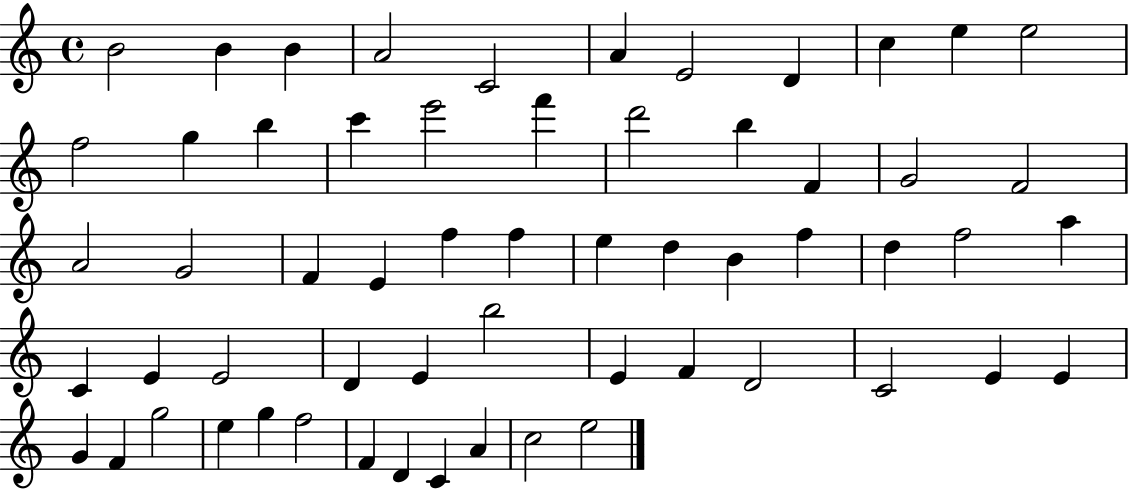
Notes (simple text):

B4/h B4/q B4/q A4/h C4/h A4/q E4/h D4/q C5/q E5/q E5/h F5/h G5/q B5/q C6/q E6/h F6/q D6/h B5/q F4/q G4/h F4/h A4/h G4/h F4/q E4/q F5/q F5/q E5/q D5/q B4/q F5/q D5/q F5/h A5/q C4/q E4/q E4/h D4/q E4/q B5/h E4/q F4/q D4/h C4/h E4/q E4/q G4/q F4/q G5/h E5/q G5/q F5/h F4/q D4/q C4/q A4/q C5/h E5/h